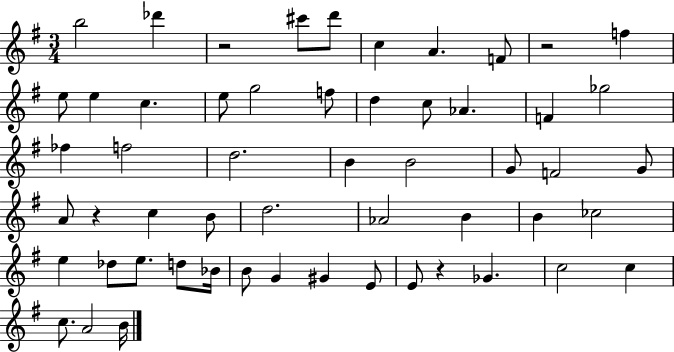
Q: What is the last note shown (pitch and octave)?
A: B4